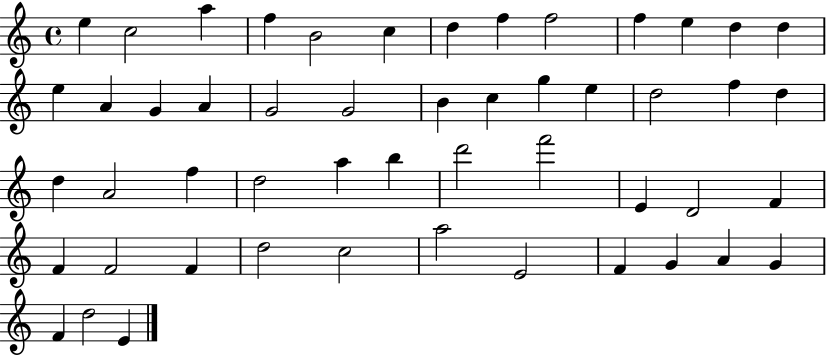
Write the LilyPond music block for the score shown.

{
  \clef treble
  \time 4/4
  \defaultTimeSignature
  \key c \major
  e''4 c''2 a''4 | f''4 b'2 c''4 | d''4 f''4 f''2 | f''4 e''4 d''4 d''4 | \break e''4 a'4 g'4 a'4 | g'2 g'2 | b'4 c''4 g''4 e''4 | d''2 f''4 d''4 | \break d''4 a'2 f''4 | d''2 a''4 b''4 | d'''2 f'''2 | e'4 d'2 f'4 | \break f'4 f'2 f'4 | d''2 c''2 | a''2 e'2 | f'4 g'4 a'4 g'4 | \break f'4 d''2 e'4 | \bar "|."
}